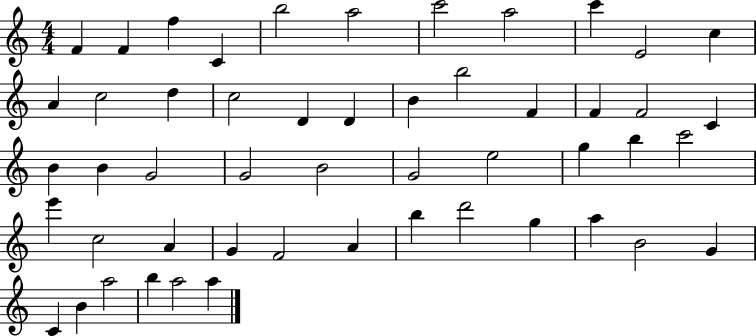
X:1
T:
M:4/4
L:1/8
K:C
F2 F2 f2 C2 | b4 a4 | c'4 a4 | c'2 E4 c2 |
A2 c4 d2 | c4 D2 D2 | B2 b4 F2 | F2 F4 C2 |
B2 B2 G4 | G4 B4 | G4 e4 | g2 b2 c'4 |
e'2 c4 A2 | G2 F4 A2 | b2 d'4 g2 | a2 B4 G2 |
C2 B2 a4 | b2 a4 a2 |]